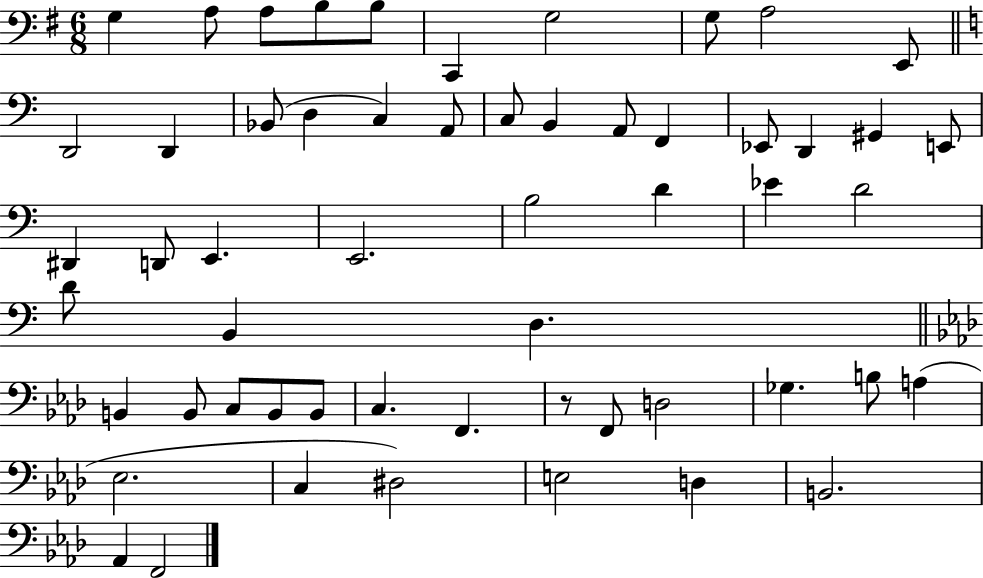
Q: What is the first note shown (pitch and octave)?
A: G3